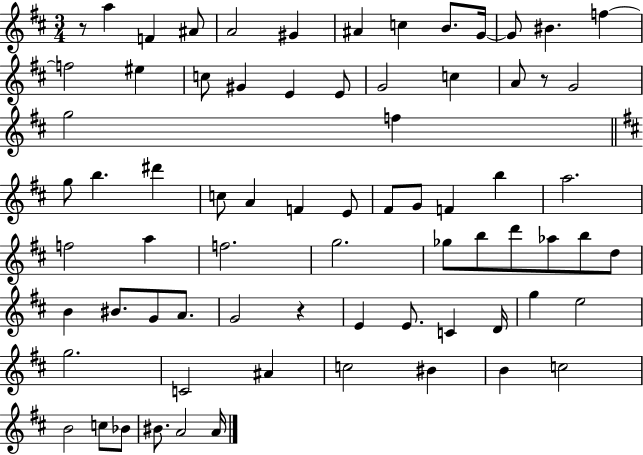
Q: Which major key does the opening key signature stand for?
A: D major